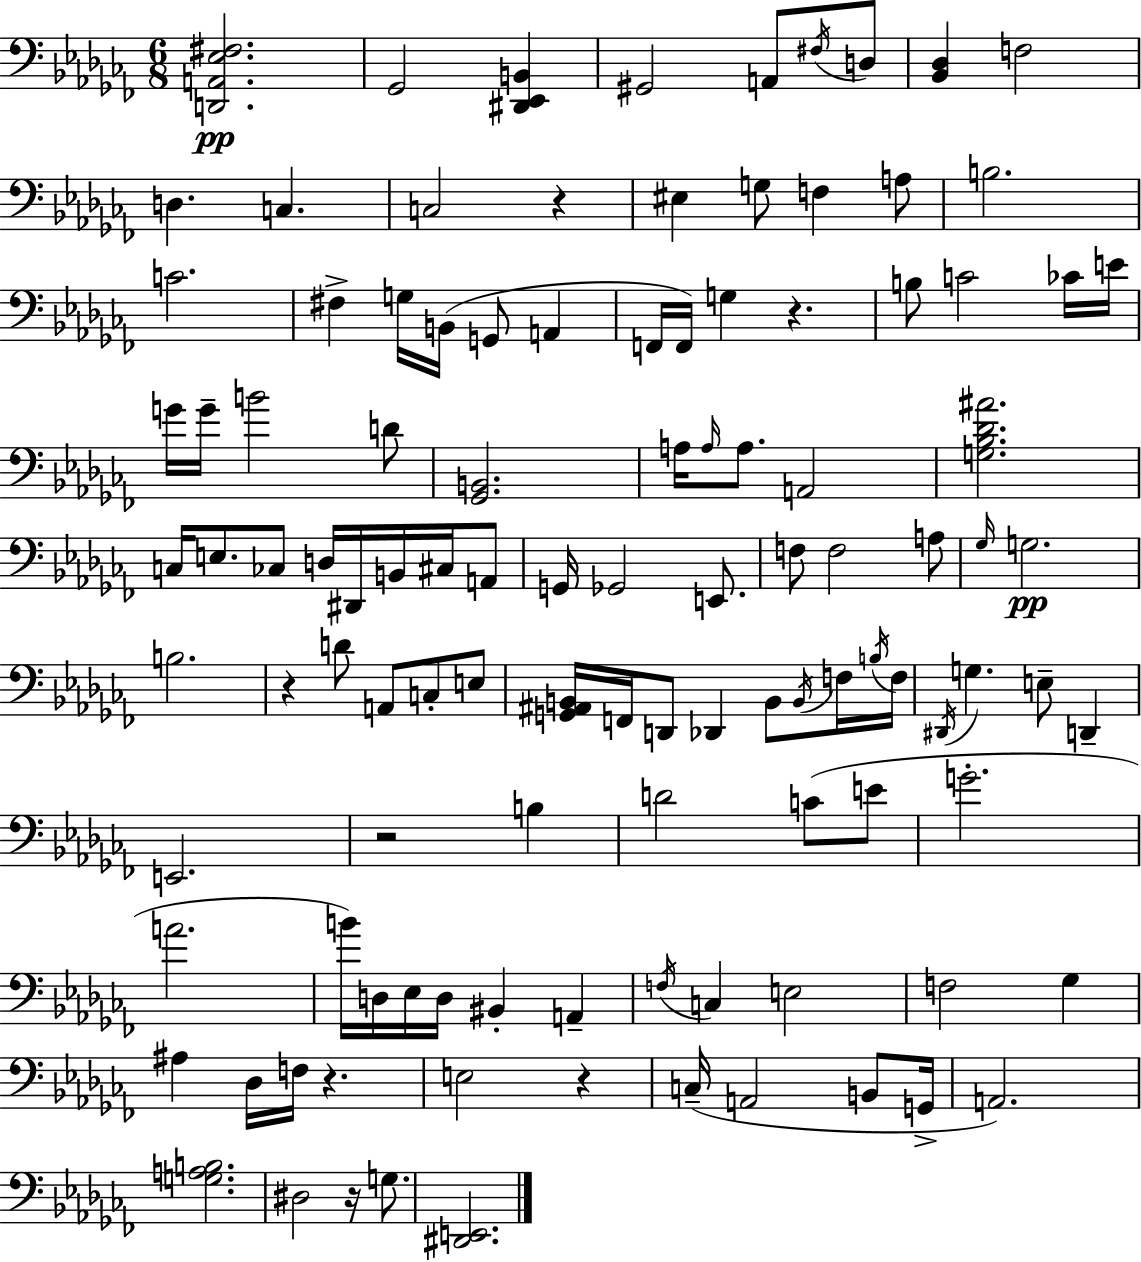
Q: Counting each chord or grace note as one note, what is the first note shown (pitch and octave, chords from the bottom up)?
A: [D2,A2,Eb3,F#3]